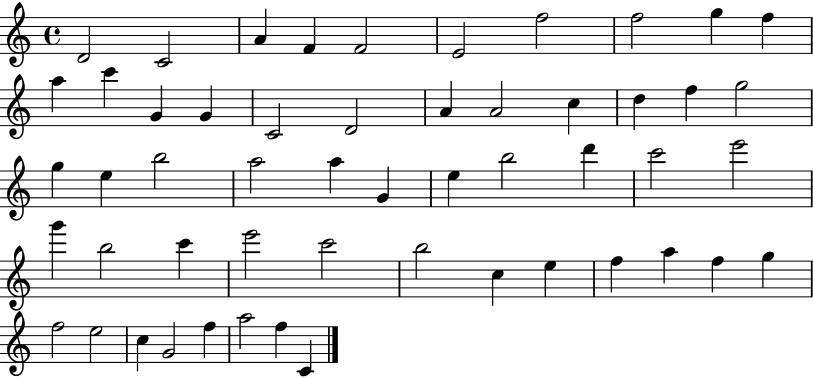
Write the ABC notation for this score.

X:1
T:
M:C
L:1/8
K:C
D4 C4 | A2 F2 F4 | E4 f4 | f4 g2 f2 |
a2 c'2 G2 G2 | C4 D4 | A2 A4 c2 | d2 f2 g4 |
g2 e2 b4 | a4 a2 G2 | e2 b4 d'2 | c'4 e'4 |
g'2 b4 c'2 | e'4 c'4 | b4 c2 e2 | f2 a2 f2 g2 |
f4 e4 | c2 G4 f2 | a4 f2 C2 |]